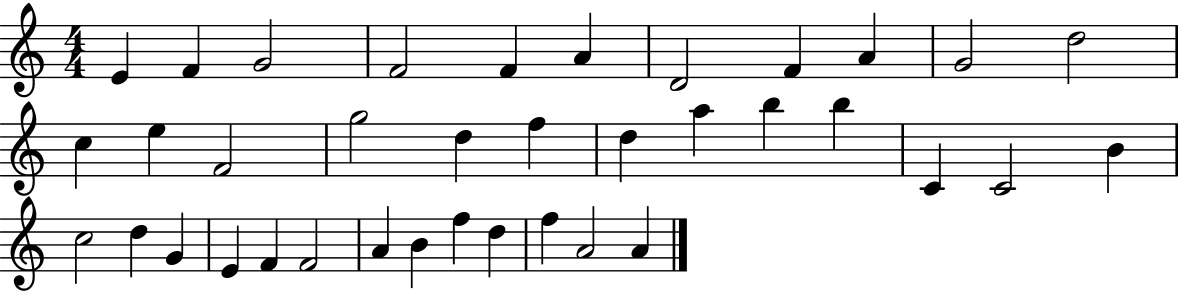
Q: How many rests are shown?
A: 0